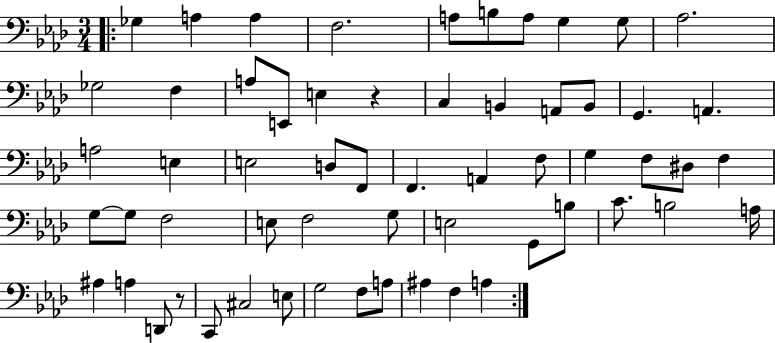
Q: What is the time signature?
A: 3/4